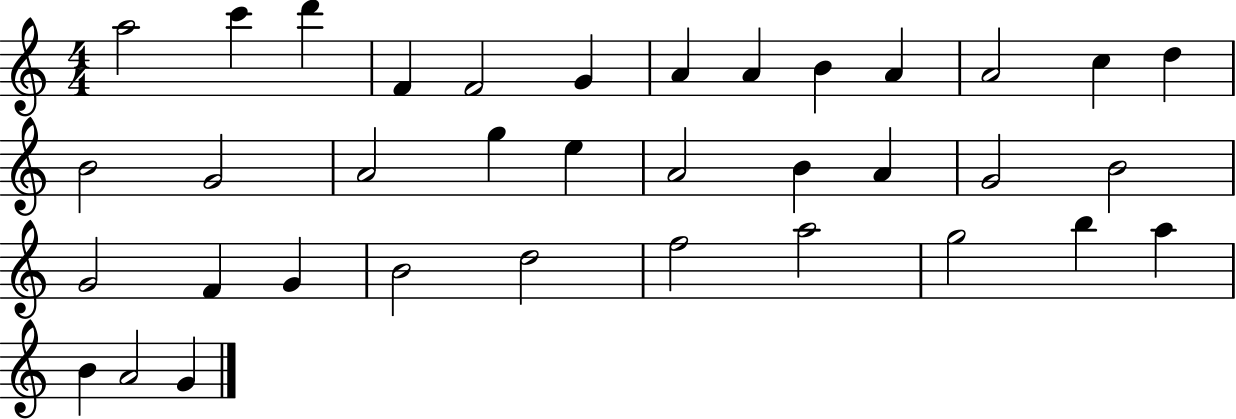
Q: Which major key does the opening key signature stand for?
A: C major